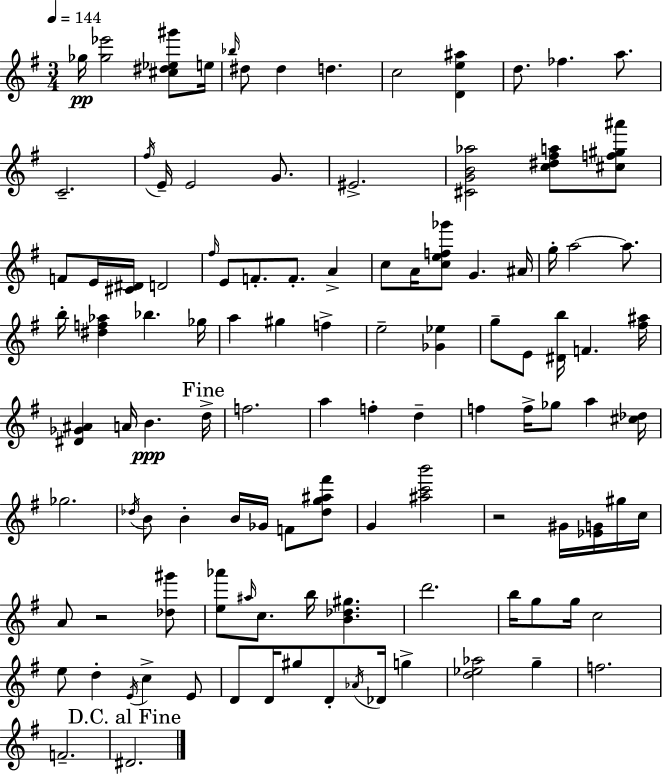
{
  \clef treble
  \numericTimeSignature
  \time 3/4
  \key g \major
  \tempo 4 = 144
  ges''16\pp <ges'' ees'''>2 <cis'' dis'' ees'' gis'''>8 e''16 | \grace { bes''16 } dis''8 dis''4 d''4. | c''2 <d' e'' ais''>4 | d''8. fes''4. a''8. | \break c'2.-- | \acciaccatura { fis''16 } e'16-- e'2 g'8. | eis'2.-> | <cis' g' b' aes''>2 <c'' dis'' fis'' a''>8 <cis'' f'' gis'' ais'''>8 | \break f'8 e'16 <cis' dis'>16 d'2 | \grace { fis''16 } e'8 f'8.-. f'8.-. a'4-> | c''8 a'16 <c'' e'' f'' ges'''>8 g'4. ais'16 | g''16-. a''2~ a''8. | \break b''16-. <dis'' f'' aes''>4 bes''4. ges''16 | a''4 gis''4 f''4-> | e''2-- <ges' ees''>4 | g''8-- e'8 <dis' b''>16 f'4. <fis'' ais''>16 | \break <dis' ges' ais'>4 a'16 b'4.\ppp d''16-> | \once \override Score.RehearsalMark.break-visibility = #begin-of-line-invisible \once \override Score.RehearsalMark.self-alignment-X = #RIGHT \mark "Fine" f''2. | a''4 f''4-. d''4-- | f''4 f''16-> ges''8 a''4 <cis'' des''>16 | \break ges''2. | \acciaccatura { des''16 } b'8 b'4-. b'16 ges'16 f'8 <des'' g'' ais'' fis'''>8 | g'4 <ais'' c''' b'''>2 | r2 gis'16 <ees' g'>16 gis''16 c''16 | \break a'8 r2 <des'' gis'''>8 | <e'' aes'''>8 \grace { ais''16 } c''8. b''16 <b' des'' gis''>4. | d'''2. | b''16 g''8 g''16 c''2 | \break e''8 d''4-. \acciaccatura { e'16 } c''4-> e'8 | d'8 d'16 gis''8 d'8-. \acciaccatura { aes'16 } des'16 g''4-> | <d'' ees'' aes''>2 g''4-- | f''2. | \break f'2.-- | dis'2. | \once \override Score.RehearsalMark.break-visibility = #begin-of-line-invisible \once \override Score.RehearsalMark.self-alignment-X = #RIGHT \mark "D.C. al Fine" \bar "|."
}